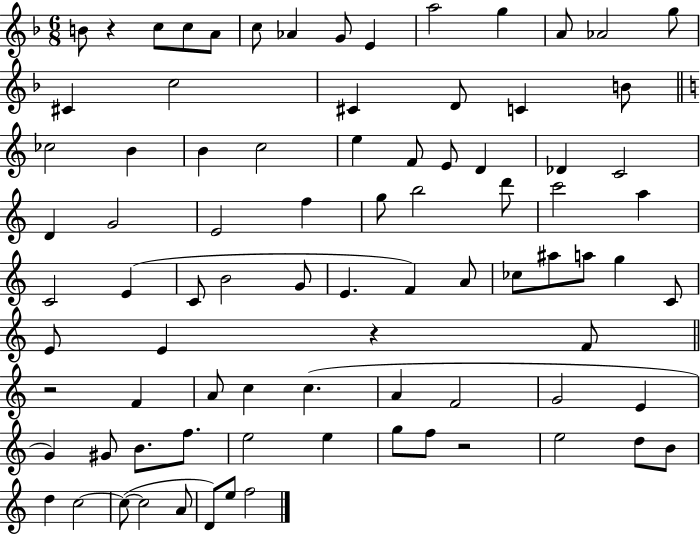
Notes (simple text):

B4/e R/q C5/e C5/e A4/e C5/e Ab4/q G4/e E4/q A5/h G5/q A4/e Ab4/h G5/e C#4/q C5/h C#4/q D4/e C4/q B4/e Cb5/h B4/q B4/q C5/h E5/q F4/e E4/e D4/q Db4/q C4/h D4/q G4/h E4/h F5/q G5/e B5/h D6/e C6/h A5/q C4/h E4/q C4/e B4/h G4/e E4/q. F4/q A4/e Cb5/e A#5/e A5/e G5/q C4/e E4/e E4/q R/q F4/e R/h F4/q A4/e C5/q C5/q. A4/q F4/h G4/h E4/q G4/q G#4/e B4/e. F5/e. E5/h E5/q G5/e F5/e R/h E5/h D5/e B4/e D5/q C5/h C5/e C5/h A4/e D4/e E5/e F5/h